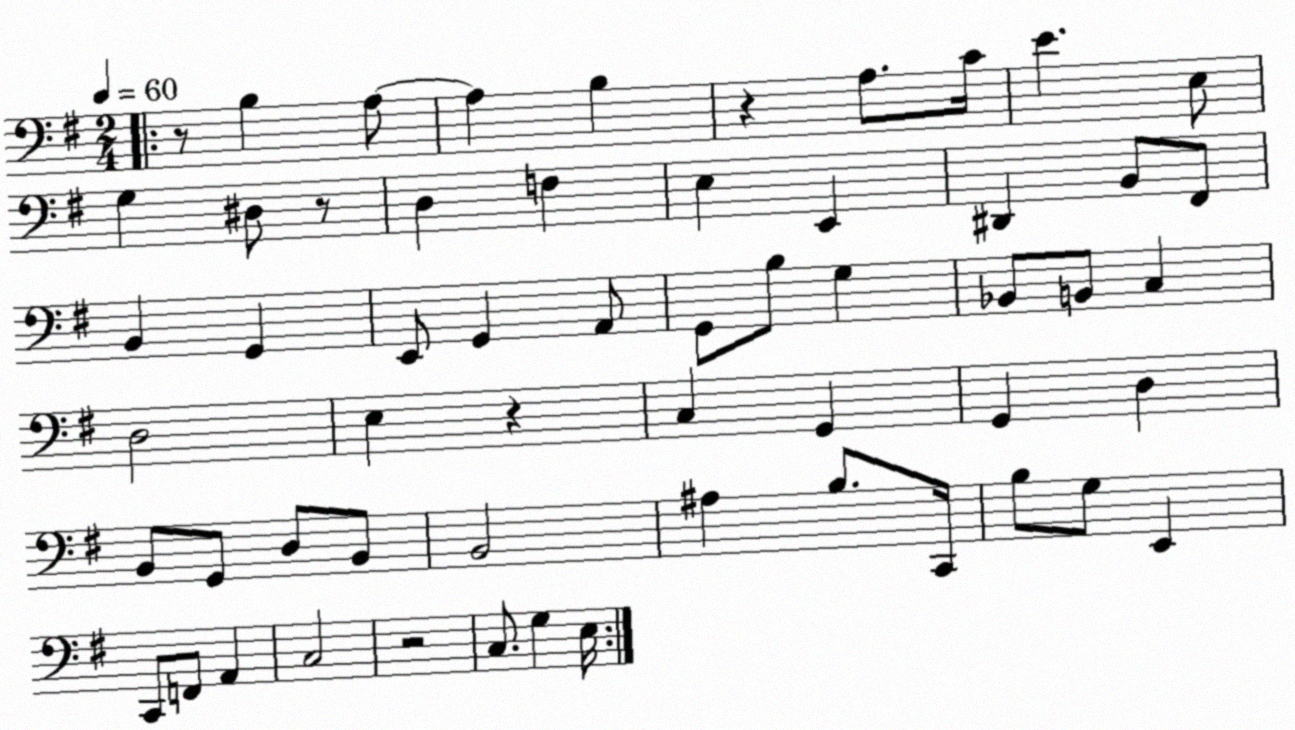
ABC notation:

X:1
T:
M:2/4
L:1/8
Q:1/4=60
K:G clef=bass
|: z B,2 A,- | A,2 B,2 | z2 A,3/2 C/2 | E3 E, |
G,2 ^D, z | D,2 =F,2 | E,2 E,,2 | ^D,,2 B,, F,, |
B,,2 G,,2 | E,, G,,2 A,, | G,, B, G,2 | _B,, =B,, C,2 |
D,4 | E,2 z2 | C,2 G,,2 | G,,2 D,2 |
B,, G,, D, B,, | B,,4 | ^A,2 B,3/2 C,,/2 | B, G, E,,2 |
C,, =F,, A,,2 | C,4 | z4 | C,3/2 G,2 E,/2 :|